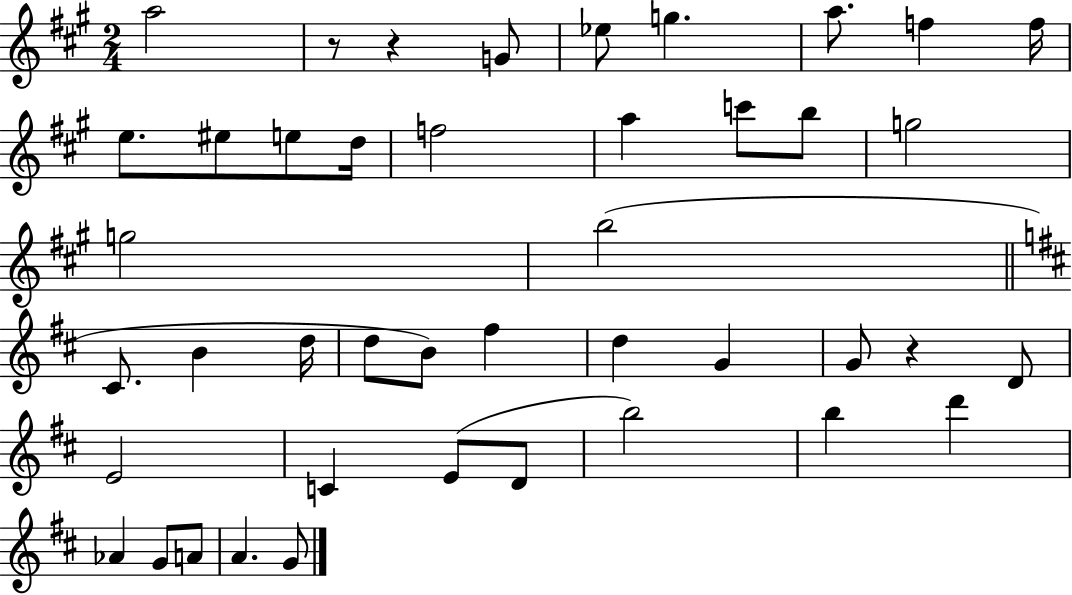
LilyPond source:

{
  \clef treble
  \numericTimeSignature
  \time 2/4
  \key a \major
  a''2 | r8 r4 g'8 | ees''8 g''4. | a''8. f''4 f''16 | \break e''8. eis''8 e''8 d''16 | f''2 | a''4 c'''8 b''8 | g''2 | \break g''2 | b''2( | \bar "||" \break \key b \minor cis'8. b'4 d''16 | d''8 b'8) fis''4 | d''4 g'4 | g'8 r4 d'8 | \break e'2 | c'4 e'8( d'8 | b''2) | b''4 d'''4 | \break aes'4 g'8 a'8 | a'4. g'8 | \bar "|."
}